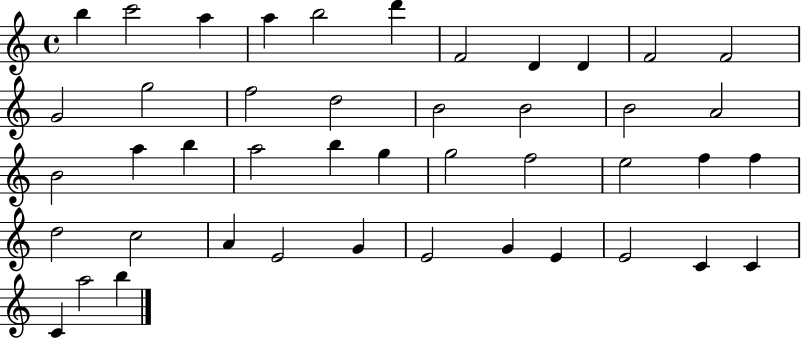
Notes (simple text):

B5/q C6/h A5/q A5/q B5/h D6/q F4/h D4/q D4/q F4/h F4/h G4/h G5/h F5/h D5/h B4/h B4/h B4/h A4/h B4/h A5/q B5/q A5/h B5/q G5/q G5/h F5/h E5/h F5/q F5/q D5/h C5/h A4/q E4/h G4/q E4/h G4/q E4/q E4/h C4/q C4/q C4/q A5/h B5/q